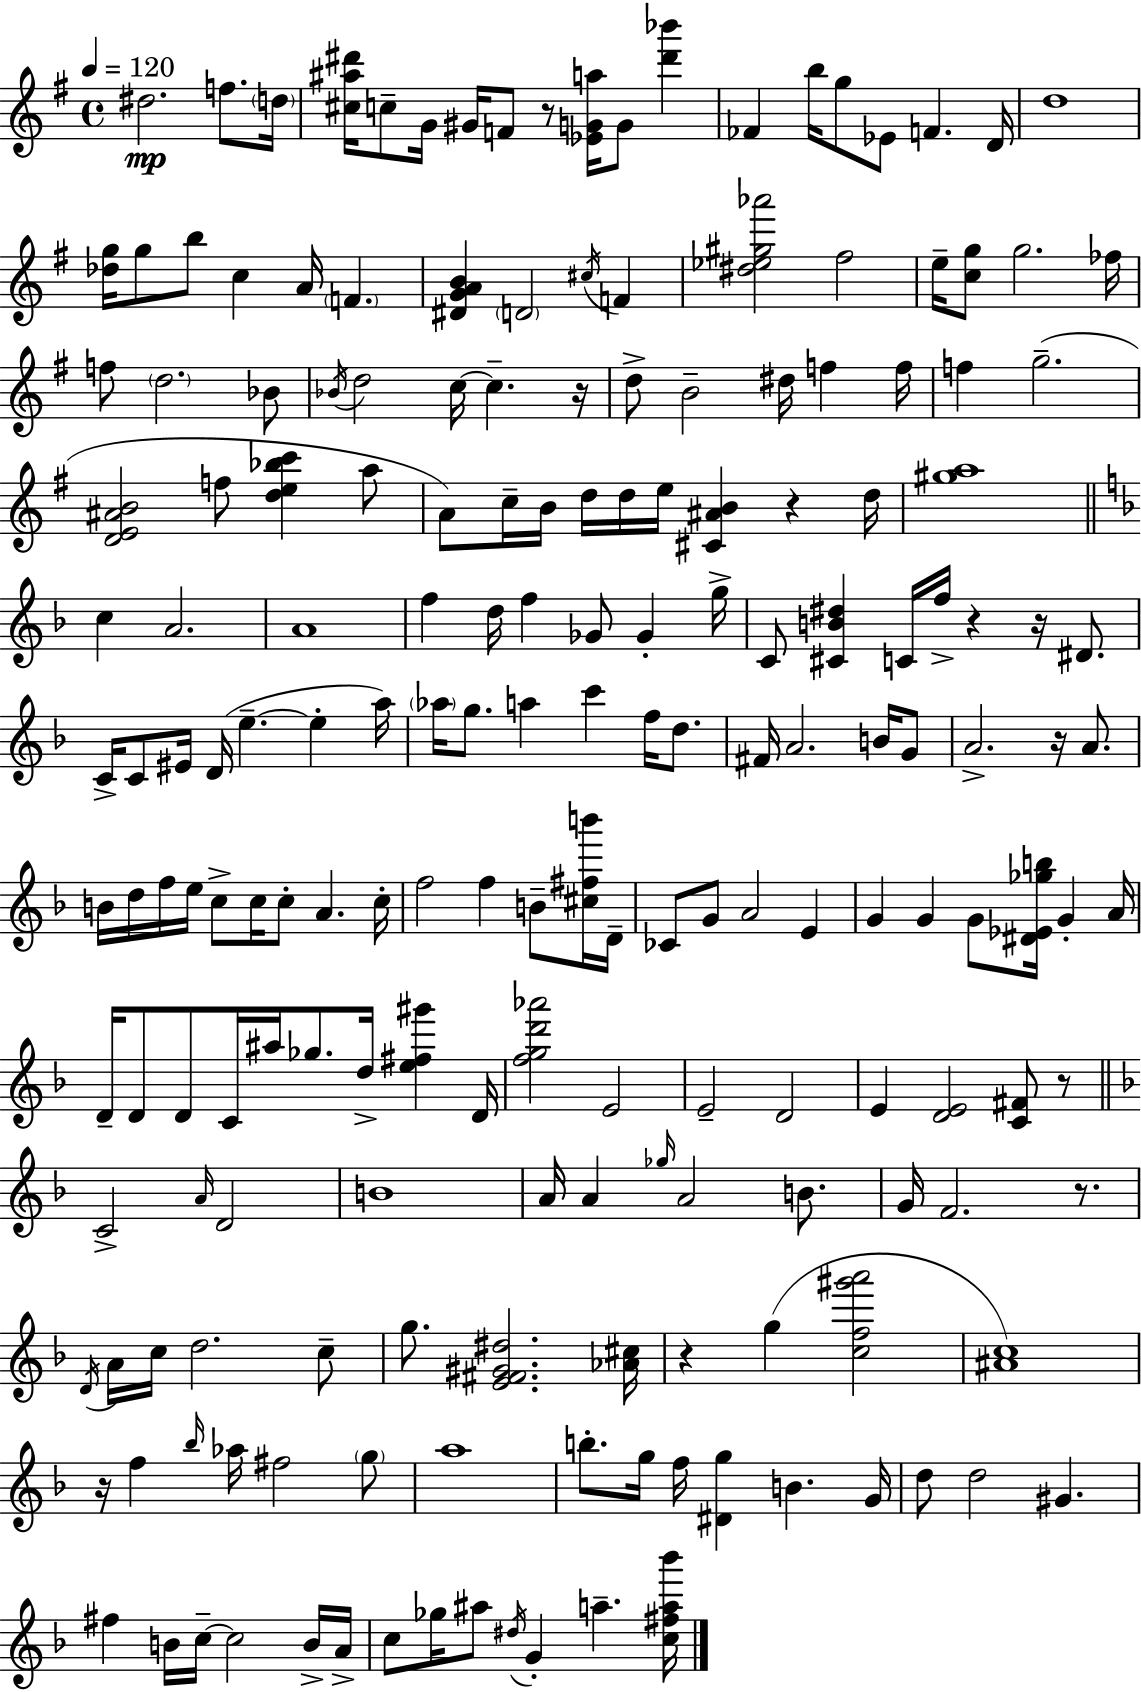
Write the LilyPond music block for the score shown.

{
  \clef treble
  \time 4/4
  \defaultTimeSignature
  \key e \minor
  \tempo 4 = 120
  dis''2.\mp f''8. \parenthesize d''16 | <cis'' ais'' dis'''>16 c''8-- g'16 gis'16 f'8 r8 <ees' g' a''>16 g'8 <dis''' bes'''>4 | fes'4 b''16 g''8 ees'8 f'4. d'16 | d''1 | \break <des'' g''>16 g''8 b''8 c''4 a'16 \parenthesize f'4. | <dis' g' a' b'>4 \parenthesize d'2 \acciaccatura { cis''16 } f'4 | <dis'' ees'' gis'' aes'''>2 fis''2 | e''16-- <c'' g''>8 g''2. fes''16 | \break f''8 \parenthesize d''2. bes'8 | \acciaccatura { bes'16 } d''2 c''16~ c''4.-- r16 | d''8-> b'2-- dis''16 f''4 f''16 | f''4 g''2.--( | \break <d' e' ais' b'>2 f''8 <d'' e'' bes'' c'''>4 a''8 | a'8) c''16-- b'16 d''16 d''16 e''16 <cis' ais' b'>4 r4 d''16 | <gis'' a''>1 | \bar "||" \break \key f \major c''4 a'2. | a'1 | f''4 d''16 f''4 ges'8 ges'4-. g''16-> | c'8 <cis' b' dis''>4 c'16 f''16-> r4 r16 dis'8. | \break c'16-> c'8 eis'16 d'16( e''4.--~ e''4-. a''16) | \parenthesize aes''16 g''8. a''4 c'''4 f''16 d''8. | fis'16 a'2. b'16 g'8 | a'2.-> r16 a'8. | \break b'16 d''16 f''16 e''16 c''8-> c''16 c''8-. a'4. c''16-. | f''2 f''4 b'8-- <cis'' fis'' b'''>16 d'16-- | ces'8 g'8 a'2 e'4 | g'4 g'4 g'8 <dis' ees' ges'' b''>16 g'4-. a'16 | \break d'16-- d'8 d'8 c'16 ais''16 ges''8. d''16-> <e'' fis'' gis'''>4 d'16 | <f'' g'' d''' aes'''>2 e'2 | e'2-- d'2 | e'4 <d' e'>2 <c' fis'>8 r8 | \break \bar "||" \break \key f \major c'2-> \grace { a'16 } d'2 | b'1 | a'16 a'4 \grace { ges''16 } a'2 b'8. | g'16 f'2. r8. | \break \acciaccatura { d'16 } a'16 c''16 d''2. c''8-- | g''8. <e' fis' gis' dis''>2. <aes' cis''>16 | r4 g''4( <c'' f'' gis''' a'''>2 | <ais' c''>1) | \break r16 f''4 \grace { bes''16 } aes''16 fis''2 \parenthesize g''8 | a''1 | b''8.-. g''16 f''16 <dis' g''>4 b'4. g'16 | d''8 d''2 gis'4. | \break fis''4 b'16 c''16--~ c''2 b'16-> a'16-> | c''8 ges''16 ais''8 \acciaccatura { dis''16 } g'4-. a''4.-- <c'' fis'' a'' bes'''>16 | \bar "|."
}